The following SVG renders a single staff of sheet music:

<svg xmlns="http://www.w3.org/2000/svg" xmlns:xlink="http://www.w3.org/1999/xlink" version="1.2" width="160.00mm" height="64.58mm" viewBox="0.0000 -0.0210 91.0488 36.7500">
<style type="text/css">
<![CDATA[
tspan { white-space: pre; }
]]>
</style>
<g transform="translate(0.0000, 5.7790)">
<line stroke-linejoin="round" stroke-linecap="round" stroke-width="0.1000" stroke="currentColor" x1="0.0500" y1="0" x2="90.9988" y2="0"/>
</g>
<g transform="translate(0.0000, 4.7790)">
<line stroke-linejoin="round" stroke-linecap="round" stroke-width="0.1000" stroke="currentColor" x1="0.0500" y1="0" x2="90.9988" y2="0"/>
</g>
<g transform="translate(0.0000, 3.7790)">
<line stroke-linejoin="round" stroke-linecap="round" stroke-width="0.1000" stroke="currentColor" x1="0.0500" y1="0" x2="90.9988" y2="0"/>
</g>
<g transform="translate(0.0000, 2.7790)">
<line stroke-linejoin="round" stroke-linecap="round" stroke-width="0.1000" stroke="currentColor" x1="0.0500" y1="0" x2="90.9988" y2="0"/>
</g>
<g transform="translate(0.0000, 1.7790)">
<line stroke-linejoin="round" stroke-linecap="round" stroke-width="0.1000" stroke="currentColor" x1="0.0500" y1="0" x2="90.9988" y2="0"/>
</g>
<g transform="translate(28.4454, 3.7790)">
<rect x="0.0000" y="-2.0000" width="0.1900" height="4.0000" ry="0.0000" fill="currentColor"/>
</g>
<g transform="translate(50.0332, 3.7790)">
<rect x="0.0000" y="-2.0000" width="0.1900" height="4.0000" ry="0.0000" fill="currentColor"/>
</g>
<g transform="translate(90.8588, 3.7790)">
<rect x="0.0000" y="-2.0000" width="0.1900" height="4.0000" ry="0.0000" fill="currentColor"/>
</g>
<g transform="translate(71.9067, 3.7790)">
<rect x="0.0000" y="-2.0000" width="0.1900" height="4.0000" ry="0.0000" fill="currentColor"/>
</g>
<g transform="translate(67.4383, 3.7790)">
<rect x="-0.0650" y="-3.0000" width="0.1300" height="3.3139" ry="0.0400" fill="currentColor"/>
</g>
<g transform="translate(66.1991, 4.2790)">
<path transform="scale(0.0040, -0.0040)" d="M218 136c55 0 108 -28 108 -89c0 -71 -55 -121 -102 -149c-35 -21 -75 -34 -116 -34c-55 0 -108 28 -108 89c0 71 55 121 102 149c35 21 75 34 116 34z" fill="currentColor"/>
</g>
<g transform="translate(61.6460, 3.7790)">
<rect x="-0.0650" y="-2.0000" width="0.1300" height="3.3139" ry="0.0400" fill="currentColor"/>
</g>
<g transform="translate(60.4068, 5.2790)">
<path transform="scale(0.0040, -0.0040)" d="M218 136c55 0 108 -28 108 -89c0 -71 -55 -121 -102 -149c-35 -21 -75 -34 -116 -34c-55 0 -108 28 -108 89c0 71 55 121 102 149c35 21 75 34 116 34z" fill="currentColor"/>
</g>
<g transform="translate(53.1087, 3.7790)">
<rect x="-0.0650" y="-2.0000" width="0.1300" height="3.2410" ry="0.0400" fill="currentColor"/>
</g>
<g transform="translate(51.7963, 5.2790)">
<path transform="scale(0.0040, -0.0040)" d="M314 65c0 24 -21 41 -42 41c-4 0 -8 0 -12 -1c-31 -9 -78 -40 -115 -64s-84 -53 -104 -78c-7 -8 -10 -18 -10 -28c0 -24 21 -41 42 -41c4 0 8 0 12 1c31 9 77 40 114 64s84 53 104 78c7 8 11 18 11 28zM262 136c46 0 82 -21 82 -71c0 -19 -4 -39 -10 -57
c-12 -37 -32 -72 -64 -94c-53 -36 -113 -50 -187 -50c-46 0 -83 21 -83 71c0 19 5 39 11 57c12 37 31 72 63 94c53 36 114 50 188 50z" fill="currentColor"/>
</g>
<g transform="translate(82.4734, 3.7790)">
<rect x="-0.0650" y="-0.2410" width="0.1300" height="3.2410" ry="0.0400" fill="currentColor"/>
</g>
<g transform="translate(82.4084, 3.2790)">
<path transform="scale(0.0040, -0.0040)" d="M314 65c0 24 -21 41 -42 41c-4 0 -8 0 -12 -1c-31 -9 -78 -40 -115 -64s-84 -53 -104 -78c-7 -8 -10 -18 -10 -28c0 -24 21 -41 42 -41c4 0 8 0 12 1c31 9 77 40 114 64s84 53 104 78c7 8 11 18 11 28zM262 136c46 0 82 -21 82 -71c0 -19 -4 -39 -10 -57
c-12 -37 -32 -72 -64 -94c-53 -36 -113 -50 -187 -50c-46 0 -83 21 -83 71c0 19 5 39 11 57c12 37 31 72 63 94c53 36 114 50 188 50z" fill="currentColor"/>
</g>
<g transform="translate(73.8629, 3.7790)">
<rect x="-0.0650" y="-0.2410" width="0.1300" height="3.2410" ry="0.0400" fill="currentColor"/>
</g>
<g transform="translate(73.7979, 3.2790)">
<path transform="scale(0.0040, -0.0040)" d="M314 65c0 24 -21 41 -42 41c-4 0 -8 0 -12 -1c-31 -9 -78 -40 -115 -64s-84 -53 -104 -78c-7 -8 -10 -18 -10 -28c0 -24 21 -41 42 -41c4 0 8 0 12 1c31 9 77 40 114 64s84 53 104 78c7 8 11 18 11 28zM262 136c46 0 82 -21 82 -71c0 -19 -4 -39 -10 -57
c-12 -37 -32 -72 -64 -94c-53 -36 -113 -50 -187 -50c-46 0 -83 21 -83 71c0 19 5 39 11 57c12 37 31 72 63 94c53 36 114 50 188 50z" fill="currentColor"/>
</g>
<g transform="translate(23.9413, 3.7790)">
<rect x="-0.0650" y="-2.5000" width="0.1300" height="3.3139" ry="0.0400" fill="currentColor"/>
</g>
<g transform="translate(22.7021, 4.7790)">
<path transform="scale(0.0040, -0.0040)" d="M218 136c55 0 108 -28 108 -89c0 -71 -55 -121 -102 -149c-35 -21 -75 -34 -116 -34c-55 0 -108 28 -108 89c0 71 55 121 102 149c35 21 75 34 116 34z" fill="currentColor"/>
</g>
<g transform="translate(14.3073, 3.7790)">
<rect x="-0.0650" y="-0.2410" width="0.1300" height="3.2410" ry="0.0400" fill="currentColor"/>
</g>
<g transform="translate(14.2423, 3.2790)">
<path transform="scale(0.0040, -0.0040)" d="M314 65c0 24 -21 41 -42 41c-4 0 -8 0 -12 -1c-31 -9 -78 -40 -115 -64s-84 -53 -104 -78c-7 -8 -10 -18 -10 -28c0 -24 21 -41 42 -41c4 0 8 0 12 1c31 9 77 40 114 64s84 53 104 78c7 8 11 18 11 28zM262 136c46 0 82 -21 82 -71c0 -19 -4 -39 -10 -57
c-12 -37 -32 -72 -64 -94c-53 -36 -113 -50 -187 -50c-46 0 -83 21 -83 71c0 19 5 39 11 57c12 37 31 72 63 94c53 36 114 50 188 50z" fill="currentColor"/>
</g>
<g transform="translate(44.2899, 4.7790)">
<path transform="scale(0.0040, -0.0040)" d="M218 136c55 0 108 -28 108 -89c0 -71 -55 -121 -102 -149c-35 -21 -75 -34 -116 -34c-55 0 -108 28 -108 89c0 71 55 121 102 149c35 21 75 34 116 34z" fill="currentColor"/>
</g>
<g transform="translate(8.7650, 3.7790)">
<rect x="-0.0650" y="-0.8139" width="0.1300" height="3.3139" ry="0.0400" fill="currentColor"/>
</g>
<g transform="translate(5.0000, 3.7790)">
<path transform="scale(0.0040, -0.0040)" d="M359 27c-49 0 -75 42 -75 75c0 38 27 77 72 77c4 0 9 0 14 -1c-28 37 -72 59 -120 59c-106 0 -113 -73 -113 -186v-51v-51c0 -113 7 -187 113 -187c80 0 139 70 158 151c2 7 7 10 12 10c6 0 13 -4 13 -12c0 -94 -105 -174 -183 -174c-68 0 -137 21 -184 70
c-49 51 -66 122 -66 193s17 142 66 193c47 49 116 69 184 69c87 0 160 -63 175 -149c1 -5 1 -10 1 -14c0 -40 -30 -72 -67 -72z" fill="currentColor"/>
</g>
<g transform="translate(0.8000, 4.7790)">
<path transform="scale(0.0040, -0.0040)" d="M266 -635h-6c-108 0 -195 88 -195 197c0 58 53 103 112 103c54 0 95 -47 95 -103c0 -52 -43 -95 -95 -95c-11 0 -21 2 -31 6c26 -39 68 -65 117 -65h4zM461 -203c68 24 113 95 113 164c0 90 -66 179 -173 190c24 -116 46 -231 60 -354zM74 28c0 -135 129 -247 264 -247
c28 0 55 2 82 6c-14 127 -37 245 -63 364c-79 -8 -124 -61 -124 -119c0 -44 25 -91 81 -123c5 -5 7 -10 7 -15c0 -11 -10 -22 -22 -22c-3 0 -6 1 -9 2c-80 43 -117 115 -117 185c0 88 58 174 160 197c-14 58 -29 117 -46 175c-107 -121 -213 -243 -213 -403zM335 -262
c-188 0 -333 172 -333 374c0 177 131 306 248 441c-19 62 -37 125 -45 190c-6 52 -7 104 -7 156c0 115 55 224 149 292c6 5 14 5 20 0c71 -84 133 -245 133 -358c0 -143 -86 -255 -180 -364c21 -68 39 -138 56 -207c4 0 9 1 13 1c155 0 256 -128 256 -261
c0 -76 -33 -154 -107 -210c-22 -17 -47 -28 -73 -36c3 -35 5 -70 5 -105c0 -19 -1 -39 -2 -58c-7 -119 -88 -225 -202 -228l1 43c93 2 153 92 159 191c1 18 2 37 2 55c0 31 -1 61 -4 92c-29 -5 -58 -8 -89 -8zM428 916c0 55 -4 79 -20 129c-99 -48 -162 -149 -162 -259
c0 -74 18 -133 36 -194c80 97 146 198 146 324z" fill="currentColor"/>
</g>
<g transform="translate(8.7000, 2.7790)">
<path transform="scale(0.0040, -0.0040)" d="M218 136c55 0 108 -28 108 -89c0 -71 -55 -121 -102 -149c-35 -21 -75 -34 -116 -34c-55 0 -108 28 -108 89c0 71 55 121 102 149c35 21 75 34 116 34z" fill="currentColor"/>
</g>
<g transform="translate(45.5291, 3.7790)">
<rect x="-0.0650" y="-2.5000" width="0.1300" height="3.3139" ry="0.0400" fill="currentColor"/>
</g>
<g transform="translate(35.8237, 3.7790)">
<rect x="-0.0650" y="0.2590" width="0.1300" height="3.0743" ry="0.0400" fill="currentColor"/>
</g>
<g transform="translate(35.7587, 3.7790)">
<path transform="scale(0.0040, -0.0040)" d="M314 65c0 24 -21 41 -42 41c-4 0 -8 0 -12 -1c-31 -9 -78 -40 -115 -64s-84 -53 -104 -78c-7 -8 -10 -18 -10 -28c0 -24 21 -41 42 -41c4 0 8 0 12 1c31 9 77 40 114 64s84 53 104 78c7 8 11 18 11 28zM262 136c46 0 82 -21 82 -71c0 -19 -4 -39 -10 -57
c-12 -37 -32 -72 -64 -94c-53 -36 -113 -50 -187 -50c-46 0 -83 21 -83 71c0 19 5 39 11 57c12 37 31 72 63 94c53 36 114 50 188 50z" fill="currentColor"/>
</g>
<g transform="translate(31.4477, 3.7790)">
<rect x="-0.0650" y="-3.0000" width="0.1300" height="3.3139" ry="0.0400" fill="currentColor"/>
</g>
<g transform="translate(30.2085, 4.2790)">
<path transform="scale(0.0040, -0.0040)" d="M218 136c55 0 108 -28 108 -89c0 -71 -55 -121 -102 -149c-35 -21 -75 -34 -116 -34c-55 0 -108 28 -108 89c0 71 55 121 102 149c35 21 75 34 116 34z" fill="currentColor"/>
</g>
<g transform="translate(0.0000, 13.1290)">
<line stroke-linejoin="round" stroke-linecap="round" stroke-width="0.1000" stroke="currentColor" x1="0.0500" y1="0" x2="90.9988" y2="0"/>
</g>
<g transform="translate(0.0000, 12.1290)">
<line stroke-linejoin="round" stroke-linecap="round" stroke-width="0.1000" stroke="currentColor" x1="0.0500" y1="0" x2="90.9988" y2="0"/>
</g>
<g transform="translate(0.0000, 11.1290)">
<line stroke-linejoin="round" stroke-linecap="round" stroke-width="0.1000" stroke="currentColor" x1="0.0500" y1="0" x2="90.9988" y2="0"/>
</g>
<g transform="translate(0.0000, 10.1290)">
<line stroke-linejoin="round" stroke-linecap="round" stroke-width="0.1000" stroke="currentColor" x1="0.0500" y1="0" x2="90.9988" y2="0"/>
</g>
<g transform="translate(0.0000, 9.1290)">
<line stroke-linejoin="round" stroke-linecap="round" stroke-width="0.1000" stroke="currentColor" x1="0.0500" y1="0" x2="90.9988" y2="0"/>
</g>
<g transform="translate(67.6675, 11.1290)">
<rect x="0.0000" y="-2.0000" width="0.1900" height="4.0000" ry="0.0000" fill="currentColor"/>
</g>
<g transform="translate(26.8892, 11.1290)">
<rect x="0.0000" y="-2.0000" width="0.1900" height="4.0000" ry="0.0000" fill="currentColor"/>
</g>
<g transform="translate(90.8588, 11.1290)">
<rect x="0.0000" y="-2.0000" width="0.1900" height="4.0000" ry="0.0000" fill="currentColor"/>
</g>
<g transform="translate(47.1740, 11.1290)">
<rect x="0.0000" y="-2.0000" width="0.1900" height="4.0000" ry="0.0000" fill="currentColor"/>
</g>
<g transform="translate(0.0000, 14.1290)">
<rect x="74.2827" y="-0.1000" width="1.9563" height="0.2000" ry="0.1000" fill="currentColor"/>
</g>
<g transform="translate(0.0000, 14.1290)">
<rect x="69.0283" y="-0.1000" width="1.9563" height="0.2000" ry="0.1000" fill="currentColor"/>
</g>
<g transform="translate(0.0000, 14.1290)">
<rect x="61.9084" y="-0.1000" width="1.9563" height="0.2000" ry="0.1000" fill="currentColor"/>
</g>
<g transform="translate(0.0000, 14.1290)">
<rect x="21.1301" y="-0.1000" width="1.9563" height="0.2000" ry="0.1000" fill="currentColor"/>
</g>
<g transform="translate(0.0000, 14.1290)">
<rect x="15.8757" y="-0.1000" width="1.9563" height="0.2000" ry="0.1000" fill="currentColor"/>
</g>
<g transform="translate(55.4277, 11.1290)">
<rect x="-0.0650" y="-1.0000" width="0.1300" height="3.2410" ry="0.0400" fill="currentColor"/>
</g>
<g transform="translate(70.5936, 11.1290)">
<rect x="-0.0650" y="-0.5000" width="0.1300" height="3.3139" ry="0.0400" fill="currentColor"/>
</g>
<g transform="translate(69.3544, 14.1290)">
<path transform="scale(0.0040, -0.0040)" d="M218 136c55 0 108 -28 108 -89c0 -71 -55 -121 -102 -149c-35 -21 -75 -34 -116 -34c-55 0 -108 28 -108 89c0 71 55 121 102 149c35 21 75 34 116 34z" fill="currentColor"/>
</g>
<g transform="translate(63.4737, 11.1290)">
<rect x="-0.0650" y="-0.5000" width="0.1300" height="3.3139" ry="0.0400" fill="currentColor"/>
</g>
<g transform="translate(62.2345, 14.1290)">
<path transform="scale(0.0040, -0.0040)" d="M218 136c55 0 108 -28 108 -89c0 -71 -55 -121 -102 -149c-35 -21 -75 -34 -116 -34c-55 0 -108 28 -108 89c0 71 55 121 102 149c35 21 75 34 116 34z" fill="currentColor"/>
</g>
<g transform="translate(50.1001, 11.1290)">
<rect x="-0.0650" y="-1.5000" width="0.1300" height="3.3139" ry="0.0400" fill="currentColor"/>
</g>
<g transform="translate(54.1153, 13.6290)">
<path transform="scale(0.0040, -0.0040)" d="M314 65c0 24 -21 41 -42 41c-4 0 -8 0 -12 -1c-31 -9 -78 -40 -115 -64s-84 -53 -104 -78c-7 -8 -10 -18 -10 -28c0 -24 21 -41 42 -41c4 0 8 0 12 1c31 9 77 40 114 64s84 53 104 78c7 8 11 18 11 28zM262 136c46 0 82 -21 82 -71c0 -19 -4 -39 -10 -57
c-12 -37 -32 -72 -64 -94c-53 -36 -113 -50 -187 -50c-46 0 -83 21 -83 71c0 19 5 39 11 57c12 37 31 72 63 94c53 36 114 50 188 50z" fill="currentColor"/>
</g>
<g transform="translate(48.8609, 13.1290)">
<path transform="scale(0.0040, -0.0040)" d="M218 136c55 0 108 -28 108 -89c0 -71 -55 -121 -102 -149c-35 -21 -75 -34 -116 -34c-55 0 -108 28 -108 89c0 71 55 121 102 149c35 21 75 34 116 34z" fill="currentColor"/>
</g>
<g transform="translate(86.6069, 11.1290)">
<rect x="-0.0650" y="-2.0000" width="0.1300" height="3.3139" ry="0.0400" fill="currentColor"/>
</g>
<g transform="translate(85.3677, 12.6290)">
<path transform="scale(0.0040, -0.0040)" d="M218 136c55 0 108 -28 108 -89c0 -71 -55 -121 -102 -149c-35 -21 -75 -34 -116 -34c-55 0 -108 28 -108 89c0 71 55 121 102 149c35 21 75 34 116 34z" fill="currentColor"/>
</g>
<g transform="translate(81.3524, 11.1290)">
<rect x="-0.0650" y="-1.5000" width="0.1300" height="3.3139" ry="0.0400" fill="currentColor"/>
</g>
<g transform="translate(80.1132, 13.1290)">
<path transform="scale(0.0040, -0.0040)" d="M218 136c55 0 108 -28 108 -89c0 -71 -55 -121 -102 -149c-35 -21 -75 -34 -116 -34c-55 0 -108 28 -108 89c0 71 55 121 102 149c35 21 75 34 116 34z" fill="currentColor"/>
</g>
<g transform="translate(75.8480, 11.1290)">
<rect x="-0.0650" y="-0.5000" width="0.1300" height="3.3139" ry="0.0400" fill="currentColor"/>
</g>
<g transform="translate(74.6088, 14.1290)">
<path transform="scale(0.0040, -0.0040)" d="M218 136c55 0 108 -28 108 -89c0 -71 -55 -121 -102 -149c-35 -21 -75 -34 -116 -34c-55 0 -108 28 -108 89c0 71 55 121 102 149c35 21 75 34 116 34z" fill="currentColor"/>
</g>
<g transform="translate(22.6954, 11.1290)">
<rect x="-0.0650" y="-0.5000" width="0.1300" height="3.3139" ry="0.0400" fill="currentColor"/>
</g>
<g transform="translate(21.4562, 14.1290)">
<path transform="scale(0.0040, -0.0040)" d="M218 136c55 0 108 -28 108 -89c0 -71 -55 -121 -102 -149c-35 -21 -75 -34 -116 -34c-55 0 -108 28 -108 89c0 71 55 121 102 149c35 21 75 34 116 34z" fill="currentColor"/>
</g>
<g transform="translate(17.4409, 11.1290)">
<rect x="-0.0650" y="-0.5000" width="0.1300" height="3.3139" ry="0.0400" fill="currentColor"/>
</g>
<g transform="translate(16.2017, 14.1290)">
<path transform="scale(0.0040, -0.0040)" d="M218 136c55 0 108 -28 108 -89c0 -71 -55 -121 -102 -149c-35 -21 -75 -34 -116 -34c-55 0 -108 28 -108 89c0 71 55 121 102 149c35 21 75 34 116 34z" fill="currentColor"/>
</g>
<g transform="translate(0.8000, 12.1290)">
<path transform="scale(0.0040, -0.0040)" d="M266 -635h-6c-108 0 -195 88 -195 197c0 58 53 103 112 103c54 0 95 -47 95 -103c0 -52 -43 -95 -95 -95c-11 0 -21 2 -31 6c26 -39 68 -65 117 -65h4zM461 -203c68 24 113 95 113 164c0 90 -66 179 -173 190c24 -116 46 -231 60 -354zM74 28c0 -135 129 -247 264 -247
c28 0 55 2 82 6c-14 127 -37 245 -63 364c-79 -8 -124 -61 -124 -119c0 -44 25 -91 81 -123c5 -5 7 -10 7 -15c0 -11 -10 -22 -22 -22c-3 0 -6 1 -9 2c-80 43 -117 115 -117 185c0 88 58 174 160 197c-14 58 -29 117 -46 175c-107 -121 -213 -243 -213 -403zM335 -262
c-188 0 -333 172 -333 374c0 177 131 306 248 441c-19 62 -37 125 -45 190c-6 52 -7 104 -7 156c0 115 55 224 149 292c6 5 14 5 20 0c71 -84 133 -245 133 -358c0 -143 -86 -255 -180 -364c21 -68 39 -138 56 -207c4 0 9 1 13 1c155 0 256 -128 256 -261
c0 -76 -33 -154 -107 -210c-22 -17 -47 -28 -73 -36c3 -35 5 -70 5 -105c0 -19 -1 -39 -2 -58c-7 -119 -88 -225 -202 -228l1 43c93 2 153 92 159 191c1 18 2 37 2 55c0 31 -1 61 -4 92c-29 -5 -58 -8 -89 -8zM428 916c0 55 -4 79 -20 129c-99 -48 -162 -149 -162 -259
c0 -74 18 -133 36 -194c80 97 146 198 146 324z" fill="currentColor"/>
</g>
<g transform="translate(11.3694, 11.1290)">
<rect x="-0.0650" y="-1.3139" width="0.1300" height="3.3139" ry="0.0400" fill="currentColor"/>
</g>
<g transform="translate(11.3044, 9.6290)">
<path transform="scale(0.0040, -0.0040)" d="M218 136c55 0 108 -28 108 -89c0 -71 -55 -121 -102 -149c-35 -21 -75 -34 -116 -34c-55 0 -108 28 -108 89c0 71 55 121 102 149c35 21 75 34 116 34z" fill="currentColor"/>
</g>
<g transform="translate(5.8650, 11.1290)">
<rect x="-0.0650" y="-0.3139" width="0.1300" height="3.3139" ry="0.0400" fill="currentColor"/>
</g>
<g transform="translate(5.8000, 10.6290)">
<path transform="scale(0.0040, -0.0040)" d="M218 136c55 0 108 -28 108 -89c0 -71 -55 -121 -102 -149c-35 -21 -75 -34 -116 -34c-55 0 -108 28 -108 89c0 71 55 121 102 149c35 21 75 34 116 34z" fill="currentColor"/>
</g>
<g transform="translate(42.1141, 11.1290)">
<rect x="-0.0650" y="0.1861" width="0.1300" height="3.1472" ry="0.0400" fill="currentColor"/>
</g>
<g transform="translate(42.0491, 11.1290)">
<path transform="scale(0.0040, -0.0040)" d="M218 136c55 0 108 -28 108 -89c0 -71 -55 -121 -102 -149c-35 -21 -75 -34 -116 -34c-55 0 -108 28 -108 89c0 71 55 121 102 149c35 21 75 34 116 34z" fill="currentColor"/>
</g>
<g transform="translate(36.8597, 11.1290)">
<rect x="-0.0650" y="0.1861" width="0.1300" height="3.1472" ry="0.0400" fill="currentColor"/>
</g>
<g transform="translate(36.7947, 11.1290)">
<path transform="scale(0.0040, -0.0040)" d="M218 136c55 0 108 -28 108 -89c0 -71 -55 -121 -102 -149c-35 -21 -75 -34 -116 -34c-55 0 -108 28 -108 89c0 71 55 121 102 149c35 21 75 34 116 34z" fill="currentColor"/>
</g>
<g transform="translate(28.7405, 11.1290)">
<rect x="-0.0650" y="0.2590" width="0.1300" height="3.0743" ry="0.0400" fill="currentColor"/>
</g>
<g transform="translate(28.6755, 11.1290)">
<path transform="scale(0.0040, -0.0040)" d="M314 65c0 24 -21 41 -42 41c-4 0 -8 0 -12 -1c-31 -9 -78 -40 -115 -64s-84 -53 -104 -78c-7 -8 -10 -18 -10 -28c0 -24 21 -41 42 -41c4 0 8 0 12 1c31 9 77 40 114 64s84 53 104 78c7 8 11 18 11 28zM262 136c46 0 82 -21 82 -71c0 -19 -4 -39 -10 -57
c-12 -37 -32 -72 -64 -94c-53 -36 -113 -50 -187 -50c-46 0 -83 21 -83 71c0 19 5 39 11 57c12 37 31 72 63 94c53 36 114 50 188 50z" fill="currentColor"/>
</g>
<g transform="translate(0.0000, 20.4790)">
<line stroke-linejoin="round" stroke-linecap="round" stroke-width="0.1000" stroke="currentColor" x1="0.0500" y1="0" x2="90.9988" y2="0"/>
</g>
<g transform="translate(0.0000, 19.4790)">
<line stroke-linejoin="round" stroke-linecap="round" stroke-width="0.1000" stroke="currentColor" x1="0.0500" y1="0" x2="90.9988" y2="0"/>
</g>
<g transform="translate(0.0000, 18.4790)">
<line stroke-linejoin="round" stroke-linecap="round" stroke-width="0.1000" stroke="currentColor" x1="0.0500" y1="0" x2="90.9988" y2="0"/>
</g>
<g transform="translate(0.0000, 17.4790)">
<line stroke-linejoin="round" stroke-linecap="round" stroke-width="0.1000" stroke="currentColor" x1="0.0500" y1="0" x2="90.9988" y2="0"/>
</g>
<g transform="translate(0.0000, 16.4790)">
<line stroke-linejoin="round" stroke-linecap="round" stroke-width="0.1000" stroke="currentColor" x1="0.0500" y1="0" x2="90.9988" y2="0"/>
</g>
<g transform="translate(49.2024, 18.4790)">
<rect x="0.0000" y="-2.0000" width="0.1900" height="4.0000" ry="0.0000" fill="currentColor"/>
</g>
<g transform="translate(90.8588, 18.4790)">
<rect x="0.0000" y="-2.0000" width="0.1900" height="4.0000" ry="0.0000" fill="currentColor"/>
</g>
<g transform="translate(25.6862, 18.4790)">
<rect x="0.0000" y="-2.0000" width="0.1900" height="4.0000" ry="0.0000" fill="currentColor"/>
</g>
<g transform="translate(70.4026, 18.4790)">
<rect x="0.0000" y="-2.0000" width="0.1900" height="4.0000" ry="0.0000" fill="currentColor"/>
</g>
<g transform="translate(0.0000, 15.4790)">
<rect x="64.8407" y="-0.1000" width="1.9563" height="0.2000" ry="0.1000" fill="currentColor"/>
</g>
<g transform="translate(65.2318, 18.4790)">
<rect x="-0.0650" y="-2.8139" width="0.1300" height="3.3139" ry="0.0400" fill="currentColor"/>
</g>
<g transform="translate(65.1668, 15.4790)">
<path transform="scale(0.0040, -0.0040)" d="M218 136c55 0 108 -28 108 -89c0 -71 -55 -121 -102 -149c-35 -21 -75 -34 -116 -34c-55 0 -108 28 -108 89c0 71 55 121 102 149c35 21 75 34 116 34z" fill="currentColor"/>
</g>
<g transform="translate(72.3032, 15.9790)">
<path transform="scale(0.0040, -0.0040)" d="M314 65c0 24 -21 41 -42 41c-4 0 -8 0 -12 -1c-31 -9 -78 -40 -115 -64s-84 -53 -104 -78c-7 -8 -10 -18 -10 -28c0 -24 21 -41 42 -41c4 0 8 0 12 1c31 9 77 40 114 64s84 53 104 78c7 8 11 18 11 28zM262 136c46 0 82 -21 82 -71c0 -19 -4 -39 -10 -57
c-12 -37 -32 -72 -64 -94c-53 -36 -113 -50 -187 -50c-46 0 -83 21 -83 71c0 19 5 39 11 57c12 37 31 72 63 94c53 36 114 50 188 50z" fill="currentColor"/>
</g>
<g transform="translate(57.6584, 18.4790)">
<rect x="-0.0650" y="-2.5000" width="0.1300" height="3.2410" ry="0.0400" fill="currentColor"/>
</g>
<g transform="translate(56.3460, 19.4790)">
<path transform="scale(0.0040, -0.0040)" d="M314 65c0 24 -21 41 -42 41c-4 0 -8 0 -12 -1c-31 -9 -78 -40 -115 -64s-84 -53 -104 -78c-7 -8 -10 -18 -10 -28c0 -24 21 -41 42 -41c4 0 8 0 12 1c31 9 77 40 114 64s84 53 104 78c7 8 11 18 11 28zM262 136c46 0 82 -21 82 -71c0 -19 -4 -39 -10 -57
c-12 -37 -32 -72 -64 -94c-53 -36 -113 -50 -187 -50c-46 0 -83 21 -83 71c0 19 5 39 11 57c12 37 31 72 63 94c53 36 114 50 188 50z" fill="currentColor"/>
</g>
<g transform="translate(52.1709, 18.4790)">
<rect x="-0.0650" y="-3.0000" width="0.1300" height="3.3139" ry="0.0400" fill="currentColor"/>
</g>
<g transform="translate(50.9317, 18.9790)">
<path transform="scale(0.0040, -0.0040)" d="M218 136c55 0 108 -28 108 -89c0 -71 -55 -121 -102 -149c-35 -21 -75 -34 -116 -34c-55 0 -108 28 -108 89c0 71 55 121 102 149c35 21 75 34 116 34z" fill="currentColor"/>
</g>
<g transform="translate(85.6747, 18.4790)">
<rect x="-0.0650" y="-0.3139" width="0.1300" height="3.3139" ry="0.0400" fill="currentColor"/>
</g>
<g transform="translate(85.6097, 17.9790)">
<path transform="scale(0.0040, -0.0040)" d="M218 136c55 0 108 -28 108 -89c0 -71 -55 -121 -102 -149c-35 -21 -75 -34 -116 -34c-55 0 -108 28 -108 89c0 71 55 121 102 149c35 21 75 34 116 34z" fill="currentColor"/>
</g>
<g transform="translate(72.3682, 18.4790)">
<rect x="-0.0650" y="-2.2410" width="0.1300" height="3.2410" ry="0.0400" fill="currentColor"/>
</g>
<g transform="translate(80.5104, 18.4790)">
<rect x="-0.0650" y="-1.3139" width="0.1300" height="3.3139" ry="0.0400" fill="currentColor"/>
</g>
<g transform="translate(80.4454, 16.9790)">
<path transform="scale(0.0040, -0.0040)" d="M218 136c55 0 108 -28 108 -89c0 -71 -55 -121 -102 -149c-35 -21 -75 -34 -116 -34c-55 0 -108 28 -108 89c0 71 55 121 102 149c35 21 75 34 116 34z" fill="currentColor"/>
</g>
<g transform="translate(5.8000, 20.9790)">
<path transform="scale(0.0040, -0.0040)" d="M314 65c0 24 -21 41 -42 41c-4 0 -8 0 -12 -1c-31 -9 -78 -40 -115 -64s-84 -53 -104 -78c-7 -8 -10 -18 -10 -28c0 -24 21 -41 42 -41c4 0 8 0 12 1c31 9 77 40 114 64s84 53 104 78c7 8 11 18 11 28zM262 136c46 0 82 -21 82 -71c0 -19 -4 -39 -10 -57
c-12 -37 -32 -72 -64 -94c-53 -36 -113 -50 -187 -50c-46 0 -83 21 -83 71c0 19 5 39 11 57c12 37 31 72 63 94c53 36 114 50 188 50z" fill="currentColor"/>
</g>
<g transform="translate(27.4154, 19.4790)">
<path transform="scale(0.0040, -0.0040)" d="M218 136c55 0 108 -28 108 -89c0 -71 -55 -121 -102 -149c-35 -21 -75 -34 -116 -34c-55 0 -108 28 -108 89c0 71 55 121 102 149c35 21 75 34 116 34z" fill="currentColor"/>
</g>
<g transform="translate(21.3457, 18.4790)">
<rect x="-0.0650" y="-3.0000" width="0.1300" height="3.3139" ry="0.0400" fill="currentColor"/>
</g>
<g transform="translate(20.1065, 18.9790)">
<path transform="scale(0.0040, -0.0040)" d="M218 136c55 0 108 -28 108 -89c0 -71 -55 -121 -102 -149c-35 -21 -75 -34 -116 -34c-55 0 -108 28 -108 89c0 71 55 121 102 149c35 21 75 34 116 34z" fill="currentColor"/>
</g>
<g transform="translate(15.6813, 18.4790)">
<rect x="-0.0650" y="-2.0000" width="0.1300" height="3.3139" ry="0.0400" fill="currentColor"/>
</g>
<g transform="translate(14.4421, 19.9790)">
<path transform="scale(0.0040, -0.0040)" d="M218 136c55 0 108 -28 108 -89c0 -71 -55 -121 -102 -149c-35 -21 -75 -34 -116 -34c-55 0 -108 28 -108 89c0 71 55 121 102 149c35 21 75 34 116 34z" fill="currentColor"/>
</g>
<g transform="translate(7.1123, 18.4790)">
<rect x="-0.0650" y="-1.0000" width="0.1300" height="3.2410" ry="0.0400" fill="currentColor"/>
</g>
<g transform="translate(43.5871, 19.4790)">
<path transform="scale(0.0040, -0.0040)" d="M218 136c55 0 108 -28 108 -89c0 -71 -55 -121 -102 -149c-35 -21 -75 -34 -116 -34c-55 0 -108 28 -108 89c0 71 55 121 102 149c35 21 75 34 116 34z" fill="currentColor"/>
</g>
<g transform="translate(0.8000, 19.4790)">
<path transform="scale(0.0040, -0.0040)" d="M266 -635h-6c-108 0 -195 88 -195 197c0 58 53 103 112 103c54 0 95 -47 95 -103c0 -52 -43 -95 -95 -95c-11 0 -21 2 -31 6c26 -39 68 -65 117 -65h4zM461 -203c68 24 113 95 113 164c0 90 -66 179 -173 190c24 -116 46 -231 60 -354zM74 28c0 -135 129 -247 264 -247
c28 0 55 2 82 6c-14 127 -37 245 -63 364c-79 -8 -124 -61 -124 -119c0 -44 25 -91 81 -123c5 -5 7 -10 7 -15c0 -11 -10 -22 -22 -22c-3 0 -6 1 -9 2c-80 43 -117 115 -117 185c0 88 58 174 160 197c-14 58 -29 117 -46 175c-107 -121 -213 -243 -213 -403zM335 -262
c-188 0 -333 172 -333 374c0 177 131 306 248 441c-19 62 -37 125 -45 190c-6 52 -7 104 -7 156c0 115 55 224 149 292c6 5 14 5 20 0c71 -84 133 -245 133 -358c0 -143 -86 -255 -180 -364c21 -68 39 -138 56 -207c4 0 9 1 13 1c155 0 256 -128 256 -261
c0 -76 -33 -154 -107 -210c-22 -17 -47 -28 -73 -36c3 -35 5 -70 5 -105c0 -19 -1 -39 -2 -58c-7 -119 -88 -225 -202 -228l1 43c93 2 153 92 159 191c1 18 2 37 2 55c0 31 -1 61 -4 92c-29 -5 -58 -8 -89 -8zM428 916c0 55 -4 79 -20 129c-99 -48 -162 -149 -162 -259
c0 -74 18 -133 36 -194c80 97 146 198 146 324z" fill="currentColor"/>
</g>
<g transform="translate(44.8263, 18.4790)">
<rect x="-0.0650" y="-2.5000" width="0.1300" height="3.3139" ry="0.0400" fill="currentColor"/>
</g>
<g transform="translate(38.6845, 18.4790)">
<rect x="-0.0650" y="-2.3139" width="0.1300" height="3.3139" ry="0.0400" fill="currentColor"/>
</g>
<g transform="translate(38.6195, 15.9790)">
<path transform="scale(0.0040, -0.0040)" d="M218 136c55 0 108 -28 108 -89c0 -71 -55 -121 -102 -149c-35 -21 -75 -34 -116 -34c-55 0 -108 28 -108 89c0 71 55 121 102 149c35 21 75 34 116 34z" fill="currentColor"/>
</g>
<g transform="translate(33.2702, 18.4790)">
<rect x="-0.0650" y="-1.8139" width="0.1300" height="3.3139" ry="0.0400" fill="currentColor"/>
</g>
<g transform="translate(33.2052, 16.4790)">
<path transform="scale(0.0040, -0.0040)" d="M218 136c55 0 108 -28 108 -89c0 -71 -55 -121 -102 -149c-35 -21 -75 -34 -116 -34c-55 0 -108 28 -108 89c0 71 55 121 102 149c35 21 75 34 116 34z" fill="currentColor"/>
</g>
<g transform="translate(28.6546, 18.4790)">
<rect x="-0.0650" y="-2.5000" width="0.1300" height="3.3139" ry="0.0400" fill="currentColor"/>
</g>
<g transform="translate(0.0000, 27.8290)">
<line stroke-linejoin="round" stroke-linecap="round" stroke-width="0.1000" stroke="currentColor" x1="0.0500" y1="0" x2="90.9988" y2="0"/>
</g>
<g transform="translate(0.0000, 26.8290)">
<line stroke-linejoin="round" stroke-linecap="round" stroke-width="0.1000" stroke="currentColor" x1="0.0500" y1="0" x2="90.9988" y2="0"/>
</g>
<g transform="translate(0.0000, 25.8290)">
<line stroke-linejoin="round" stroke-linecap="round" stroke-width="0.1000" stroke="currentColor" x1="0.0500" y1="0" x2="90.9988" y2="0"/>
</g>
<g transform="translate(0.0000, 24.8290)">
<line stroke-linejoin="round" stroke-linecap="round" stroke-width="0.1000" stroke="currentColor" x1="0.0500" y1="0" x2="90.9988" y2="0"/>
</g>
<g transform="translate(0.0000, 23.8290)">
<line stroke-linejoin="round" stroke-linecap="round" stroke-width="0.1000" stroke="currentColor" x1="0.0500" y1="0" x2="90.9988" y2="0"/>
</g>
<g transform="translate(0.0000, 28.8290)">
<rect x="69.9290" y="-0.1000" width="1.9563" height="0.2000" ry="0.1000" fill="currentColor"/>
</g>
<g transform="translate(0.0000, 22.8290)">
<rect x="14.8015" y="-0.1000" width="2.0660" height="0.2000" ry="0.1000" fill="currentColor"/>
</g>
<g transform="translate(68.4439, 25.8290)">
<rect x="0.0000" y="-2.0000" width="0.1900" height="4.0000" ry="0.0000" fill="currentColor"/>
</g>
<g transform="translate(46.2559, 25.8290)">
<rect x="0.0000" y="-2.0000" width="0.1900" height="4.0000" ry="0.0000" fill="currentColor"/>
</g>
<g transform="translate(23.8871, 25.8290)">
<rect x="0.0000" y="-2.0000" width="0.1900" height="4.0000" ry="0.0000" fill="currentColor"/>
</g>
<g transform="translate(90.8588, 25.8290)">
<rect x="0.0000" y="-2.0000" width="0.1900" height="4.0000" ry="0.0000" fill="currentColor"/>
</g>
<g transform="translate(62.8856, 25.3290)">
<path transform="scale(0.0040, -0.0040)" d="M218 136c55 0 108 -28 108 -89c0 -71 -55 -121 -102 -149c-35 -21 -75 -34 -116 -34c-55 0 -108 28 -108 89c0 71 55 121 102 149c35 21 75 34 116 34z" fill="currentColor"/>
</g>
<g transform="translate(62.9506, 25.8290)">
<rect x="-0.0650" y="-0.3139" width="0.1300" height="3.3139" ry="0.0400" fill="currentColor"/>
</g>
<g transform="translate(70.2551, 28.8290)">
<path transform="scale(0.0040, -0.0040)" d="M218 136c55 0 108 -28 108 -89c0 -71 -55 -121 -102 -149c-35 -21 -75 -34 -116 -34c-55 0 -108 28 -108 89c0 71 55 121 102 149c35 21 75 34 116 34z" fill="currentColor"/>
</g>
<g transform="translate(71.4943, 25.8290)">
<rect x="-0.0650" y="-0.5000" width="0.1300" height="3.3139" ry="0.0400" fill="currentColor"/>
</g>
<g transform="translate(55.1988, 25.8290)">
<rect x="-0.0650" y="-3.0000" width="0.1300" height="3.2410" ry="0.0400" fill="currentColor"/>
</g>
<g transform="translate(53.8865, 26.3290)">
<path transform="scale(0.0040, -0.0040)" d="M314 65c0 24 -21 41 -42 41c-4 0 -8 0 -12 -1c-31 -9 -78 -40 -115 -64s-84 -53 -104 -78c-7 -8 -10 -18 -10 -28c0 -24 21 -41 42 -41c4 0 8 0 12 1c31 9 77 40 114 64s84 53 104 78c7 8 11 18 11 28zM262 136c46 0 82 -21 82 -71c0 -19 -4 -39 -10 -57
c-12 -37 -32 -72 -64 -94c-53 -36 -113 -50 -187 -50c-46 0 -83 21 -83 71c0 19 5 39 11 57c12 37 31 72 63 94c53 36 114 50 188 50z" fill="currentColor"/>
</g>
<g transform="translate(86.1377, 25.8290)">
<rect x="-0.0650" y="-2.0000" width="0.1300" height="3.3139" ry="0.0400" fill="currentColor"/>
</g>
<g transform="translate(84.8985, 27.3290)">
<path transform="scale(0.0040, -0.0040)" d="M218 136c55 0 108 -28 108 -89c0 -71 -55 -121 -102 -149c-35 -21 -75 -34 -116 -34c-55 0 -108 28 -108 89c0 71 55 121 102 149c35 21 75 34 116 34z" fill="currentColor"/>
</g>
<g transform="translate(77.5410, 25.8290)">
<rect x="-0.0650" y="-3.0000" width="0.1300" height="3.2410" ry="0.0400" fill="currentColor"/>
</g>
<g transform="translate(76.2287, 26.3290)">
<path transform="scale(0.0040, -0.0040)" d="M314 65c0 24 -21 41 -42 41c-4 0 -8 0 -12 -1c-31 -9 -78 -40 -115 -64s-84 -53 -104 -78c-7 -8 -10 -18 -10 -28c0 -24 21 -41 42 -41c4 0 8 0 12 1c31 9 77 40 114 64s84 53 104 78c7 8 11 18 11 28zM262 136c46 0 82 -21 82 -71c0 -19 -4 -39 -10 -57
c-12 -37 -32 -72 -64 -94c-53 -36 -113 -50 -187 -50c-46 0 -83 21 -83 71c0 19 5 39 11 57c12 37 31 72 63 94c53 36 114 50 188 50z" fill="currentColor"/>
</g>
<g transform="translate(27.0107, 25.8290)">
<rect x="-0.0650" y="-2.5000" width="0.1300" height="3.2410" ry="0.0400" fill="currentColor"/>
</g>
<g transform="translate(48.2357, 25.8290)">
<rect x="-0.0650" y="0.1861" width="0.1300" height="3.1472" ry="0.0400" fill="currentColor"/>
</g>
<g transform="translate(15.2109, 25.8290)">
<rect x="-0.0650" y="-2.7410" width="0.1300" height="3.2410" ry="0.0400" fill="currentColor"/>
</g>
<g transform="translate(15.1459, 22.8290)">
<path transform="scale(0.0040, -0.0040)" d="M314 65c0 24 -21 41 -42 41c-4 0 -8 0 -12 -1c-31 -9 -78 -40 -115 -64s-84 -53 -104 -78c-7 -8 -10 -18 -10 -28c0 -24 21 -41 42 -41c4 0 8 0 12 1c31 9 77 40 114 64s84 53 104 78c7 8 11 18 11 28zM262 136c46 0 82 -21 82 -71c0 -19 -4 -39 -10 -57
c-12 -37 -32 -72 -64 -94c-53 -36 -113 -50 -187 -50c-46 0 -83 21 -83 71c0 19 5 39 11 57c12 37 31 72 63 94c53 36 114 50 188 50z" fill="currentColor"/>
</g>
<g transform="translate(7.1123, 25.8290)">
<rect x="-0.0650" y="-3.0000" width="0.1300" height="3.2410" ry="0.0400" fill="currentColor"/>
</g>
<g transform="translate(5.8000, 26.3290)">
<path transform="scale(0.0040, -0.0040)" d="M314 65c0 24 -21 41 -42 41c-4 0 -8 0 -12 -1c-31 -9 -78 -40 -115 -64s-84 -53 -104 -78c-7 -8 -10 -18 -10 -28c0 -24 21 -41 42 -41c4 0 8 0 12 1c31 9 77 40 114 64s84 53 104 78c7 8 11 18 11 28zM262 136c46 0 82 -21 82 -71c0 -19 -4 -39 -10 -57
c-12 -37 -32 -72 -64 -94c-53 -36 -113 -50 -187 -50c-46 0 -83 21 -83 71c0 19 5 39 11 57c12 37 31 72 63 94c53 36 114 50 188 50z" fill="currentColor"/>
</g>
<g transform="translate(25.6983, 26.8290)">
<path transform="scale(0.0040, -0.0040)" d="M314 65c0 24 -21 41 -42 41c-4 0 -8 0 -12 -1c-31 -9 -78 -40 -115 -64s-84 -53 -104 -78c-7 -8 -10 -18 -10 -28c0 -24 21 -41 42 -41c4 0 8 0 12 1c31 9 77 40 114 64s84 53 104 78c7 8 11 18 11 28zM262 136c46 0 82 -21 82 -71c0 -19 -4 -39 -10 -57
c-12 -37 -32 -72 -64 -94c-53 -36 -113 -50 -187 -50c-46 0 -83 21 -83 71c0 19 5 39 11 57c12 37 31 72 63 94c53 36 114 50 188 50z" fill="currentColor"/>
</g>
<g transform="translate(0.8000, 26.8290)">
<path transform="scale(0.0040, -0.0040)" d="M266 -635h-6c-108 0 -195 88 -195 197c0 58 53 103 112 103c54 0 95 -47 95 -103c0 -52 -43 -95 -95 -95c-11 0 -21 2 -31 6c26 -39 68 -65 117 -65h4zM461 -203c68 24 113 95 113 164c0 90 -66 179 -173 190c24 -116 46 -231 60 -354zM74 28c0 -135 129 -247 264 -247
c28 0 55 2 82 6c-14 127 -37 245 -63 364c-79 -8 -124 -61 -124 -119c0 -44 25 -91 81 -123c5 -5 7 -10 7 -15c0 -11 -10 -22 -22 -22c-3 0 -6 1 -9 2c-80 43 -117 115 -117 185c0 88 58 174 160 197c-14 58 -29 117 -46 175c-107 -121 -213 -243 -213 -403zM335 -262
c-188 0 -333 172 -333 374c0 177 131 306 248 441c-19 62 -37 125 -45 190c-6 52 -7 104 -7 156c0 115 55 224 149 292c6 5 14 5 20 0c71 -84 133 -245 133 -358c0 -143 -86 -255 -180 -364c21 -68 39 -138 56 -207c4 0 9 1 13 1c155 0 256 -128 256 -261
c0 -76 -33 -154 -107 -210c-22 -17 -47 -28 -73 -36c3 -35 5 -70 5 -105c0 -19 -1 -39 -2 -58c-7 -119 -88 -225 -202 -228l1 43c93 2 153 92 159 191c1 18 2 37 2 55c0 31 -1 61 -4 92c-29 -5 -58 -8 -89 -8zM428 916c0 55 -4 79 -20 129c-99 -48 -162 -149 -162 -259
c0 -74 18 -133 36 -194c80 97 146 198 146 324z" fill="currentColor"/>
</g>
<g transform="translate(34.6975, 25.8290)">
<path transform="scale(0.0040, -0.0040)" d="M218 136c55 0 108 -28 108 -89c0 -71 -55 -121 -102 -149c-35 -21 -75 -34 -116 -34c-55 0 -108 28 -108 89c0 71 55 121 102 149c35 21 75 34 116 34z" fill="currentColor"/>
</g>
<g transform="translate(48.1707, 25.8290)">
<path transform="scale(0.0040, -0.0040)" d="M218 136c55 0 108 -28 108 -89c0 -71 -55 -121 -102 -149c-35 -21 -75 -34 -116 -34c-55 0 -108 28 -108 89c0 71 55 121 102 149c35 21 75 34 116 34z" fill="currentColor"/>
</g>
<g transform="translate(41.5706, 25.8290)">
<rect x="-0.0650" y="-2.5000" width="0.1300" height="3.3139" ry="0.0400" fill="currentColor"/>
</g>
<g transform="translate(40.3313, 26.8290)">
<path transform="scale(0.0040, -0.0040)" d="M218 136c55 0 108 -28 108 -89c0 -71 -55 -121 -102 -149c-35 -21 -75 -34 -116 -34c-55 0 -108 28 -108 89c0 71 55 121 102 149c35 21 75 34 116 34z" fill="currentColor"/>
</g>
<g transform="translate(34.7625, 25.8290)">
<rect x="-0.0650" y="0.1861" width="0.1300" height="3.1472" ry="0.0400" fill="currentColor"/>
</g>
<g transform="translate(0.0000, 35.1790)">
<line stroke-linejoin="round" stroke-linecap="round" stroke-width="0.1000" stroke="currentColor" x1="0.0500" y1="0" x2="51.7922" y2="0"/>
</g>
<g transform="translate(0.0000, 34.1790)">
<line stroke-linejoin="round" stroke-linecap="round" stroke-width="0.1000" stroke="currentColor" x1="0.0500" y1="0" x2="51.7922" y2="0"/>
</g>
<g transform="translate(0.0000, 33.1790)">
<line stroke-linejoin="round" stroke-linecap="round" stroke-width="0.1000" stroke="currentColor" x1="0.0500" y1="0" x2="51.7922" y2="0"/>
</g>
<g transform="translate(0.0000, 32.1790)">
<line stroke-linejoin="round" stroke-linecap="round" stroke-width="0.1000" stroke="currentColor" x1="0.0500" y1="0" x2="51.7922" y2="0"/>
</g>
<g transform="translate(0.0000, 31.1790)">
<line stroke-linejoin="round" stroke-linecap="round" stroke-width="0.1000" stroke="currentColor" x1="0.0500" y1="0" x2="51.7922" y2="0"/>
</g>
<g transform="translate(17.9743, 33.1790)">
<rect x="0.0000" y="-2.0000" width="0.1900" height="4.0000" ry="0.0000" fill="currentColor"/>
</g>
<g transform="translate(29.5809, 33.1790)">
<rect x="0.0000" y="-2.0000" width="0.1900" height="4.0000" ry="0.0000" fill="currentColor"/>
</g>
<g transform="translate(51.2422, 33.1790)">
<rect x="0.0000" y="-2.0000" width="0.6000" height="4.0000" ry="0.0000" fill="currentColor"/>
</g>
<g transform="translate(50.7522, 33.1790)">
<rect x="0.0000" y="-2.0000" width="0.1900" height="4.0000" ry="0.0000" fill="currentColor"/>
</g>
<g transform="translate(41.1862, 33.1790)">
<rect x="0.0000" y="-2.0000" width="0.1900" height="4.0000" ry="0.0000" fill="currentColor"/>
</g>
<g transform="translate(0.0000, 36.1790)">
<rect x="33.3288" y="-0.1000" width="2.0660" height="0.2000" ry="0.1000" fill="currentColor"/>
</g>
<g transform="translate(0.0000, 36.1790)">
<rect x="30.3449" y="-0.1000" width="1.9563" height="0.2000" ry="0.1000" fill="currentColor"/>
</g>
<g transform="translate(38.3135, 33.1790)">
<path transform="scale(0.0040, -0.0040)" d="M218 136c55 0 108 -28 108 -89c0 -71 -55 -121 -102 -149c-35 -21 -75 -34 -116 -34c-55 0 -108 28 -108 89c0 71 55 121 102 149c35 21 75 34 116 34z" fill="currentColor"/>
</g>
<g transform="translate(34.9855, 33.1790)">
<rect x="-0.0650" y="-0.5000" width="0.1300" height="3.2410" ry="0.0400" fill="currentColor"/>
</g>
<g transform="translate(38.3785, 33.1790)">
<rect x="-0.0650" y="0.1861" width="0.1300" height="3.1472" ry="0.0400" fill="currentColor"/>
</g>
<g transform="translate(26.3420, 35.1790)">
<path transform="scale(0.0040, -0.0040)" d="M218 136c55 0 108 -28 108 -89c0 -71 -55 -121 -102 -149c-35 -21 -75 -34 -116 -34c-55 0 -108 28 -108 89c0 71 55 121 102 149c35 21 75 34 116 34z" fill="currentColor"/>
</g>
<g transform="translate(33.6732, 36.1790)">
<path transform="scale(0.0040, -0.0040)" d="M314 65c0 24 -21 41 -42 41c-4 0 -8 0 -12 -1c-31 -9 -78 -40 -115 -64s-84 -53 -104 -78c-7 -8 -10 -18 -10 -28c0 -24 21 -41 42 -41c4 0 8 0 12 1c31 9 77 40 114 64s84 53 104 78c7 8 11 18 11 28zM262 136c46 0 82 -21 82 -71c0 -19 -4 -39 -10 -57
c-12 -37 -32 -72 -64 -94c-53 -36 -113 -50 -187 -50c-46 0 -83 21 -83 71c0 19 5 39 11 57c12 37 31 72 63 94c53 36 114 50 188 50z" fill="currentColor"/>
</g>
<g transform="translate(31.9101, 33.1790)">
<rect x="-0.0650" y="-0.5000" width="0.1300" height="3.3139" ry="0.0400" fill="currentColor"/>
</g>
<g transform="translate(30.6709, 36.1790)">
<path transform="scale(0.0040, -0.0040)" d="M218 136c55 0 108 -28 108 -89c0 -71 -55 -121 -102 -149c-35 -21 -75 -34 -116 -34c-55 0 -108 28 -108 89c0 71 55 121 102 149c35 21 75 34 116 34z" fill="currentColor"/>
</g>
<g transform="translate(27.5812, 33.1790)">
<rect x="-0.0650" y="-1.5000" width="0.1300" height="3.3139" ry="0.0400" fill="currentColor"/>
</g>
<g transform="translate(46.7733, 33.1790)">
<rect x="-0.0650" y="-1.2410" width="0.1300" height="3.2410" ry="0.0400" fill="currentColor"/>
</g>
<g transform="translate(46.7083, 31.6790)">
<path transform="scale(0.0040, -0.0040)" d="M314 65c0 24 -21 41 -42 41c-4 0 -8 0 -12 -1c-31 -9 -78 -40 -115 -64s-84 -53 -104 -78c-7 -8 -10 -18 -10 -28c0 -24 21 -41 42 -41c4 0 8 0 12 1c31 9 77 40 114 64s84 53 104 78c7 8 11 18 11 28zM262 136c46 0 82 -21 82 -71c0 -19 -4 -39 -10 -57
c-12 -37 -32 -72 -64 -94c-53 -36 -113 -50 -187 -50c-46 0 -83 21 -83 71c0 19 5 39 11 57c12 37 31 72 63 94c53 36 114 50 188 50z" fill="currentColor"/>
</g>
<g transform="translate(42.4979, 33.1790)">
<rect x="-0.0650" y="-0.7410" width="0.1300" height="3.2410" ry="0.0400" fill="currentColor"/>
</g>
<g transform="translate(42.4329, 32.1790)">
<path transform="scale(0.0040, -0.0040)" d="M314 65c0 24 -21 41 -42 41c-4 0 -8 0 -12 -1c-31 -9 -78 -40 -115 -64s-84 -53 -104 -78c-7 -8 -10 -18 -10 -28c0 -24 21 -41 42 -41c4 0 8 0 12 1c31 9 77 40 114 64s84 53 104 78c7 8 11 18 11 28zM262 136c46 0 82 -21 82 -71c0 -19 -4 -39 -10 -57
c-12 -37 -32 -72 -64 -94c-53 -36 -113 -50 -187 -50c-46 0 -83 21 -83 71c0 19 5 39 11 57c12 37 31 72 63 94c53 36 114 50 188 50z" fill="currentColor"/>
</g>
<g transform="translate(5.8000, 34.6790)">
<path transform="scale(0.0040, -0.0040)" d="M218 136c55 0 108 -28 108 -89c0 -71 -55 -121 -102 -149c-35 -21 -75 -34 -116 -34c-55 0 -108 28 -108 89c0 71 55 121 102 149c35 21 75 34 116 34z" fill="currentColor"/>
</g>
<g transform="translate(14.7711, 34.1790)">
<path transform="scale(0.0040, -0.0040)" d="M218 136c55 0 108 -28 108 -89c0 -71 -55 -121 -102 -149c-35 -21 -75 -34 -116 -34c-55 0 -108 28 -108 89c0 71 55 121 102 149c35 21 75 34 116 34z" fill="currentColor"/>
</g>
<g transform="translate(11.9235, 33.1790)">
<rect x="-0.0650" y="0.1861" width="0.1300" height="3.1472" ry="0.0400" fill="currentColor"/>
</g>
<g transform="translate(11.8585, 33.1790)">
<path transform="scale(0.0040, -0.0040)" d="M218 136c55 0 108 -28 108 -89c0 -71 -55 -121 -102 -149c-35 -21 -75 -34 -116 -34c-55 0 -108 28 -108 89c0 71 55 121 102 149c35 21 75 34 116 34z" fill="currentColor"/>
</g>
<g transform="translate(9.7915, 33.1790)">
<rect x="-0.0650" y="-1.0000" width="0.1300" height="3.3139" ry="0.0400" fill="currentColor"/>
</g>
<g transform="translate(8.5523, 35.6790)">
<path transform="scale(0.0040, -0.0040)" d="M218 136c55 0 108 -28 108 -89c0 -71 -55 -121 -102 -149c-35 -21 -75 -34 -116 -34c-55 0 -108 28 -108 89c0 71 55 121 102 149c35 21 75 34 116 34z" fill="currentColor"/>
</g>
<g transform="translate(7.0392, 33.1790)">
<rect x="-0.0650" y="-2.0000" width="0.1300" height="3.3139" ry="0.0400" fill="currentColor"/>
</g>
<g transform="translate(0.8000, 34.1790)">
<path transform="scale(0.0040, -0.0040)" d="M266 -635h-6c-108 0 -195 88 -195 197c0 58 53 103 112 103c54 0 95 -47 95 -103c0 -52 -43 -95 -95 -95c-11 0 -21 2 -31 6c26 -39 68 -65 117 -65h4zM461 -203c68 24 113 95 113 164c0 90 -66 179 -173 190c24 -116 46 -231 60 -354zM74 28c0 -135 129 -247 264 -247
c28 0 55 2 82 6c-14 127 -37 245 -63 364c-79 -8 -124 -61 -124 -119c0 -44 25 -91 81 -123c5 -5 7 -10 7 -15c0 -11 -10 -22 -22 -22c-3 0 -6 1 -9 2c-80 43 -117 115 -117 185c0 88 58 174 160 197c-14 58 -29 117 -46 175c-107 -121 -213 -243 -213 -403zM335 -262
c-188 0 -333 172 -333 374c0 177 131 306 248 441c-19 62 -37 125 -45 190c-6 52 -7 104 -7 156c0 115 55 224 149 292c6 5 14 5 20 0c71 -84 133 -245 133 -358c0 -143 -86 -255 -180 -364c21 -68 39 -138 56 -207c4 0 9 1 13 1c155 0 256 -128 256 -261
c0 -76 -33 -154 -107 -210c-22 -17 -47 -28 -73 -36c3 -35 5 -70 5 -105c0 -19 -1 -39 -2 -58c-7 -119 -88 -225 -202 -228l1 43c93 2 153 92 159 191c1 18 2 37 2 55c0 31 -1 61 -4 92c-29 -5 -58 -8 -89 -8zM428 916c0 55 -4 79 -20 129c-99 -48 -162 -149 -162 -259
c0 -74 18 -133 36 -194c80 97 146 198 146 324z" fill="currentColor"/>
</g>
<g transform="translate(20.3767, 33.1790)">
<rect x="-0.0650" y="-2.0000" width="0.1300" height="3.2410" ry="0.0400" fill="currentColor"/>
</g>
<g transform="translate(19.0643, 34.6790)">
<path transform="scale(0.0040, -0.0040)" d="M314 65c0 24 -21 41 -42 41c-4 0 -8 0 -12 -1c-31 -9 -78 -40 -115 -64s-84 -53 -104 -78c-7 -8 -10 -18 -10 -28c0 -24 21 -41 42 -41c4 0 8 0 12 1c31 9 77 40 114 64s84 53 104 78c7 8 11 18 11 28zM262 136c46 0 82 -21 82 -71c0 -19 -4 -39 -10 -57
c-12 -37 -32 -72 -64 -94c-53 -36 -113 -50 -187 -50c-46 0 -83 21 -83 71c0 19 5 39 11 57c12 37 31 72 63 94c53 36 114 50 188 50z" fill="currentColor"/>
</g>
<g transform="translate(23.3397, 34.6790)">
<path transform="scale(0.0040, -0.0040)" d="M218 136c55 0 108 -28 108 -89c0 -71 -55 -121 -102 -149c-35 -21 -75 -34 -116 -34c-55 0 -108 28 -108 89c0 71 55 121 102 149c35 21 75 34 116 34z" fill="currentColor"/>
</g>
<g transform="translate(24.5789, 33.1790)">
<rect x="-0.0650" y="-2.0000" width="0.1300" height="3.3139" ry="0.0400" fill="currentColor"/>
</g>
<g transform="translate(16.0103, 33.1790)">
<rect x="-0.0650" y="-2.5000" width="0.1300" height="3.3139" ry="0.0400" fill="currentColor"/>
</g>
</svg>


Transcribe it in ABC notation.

X:1
T:
M:C
L:1/8
K:C
d2 c4 G2 | A2 B4 G2 | F4 F2 A2 | c4 c4 |
c2 e2 C2 C2 | B4 B2 B2 | E2 D4 C2 | C2 C2 E2 F2 |
D4 F2 A2 | G2 f2 g2 G2 | A2 G4 a2 | g4 e2 c2 |
A4 a4 | G4 B2 G2 | B2 A4 c2 | C2 A4 F2 |
F2 D2 B2 G2 | F4 F2 E2 | C2 C4 B2 | d4 e4 |]